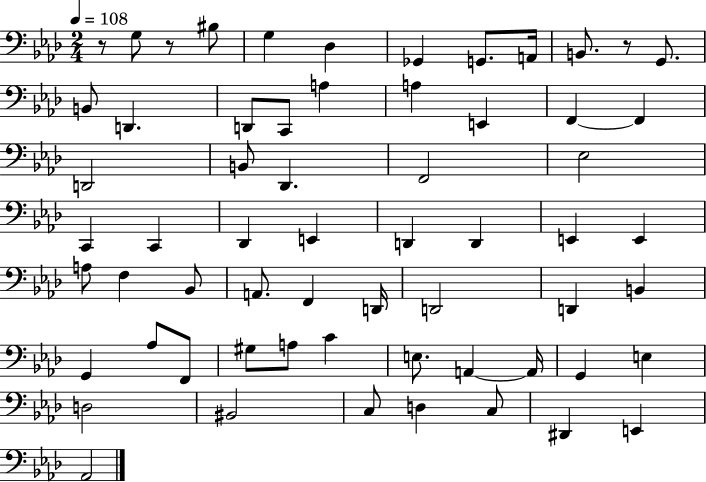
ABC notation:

X:1
T:
M:2/4
L:1/8
Q:1/4=108
K:Ab clef=bass
z G, z ^B, | G,2 D,2 | _G,,2 =G,,3/2 =A,,/2 | =B,,3/2 z G,,3/2 |
=B,, =D,,3 | =D,, C,, =A,2 | =A,2 =E,,2 | F,,2- F,,2 |
=D,,4 | =B,, D,,3 | F,,4 | E,4 |
C,,2 C,,2 | D,,2 =E,,2 | =D,,2 =D,,2 | =E,,2 =E,,2 |
=A, F,2 B,, | =A,,3/2 F,,2 =D,,/2 | =D,,4 | =D,,2 =B,,2 |
G,,2 A, F,, | ^G, =A, C2 | =E,3/2 =A,,2- =A,,/2 | G,,2 =E,2 |
=D,4 | ^B,,4 | C, =D,2 C, | ^D,,2 =E,,2 |
A,,4 |]